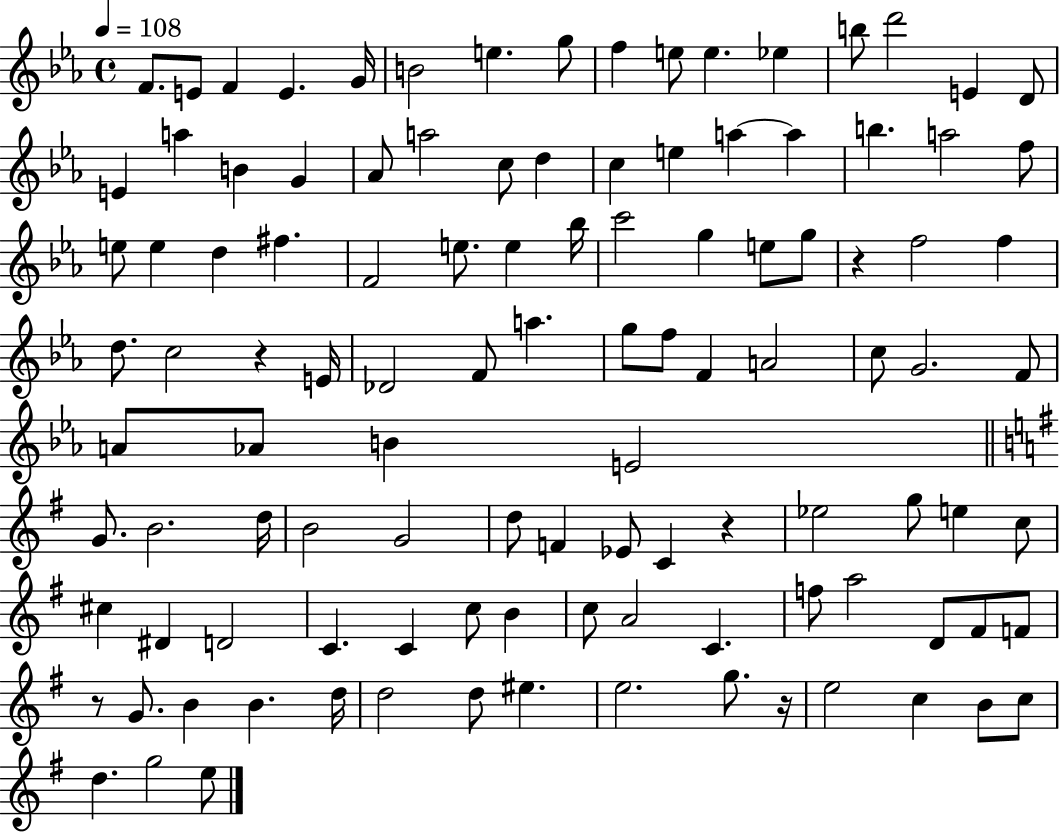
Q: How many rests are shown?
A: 5